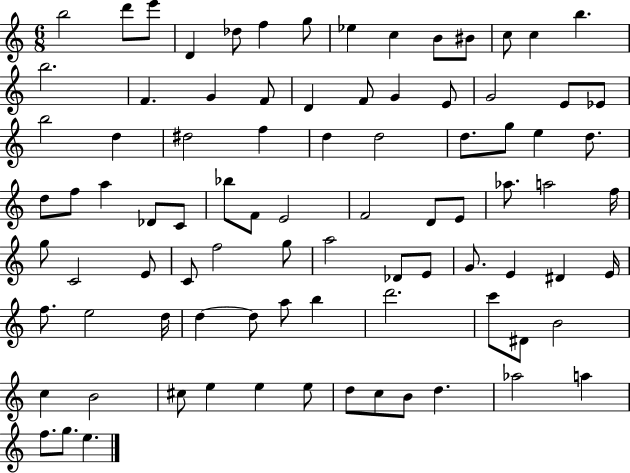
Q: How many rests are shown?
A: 0